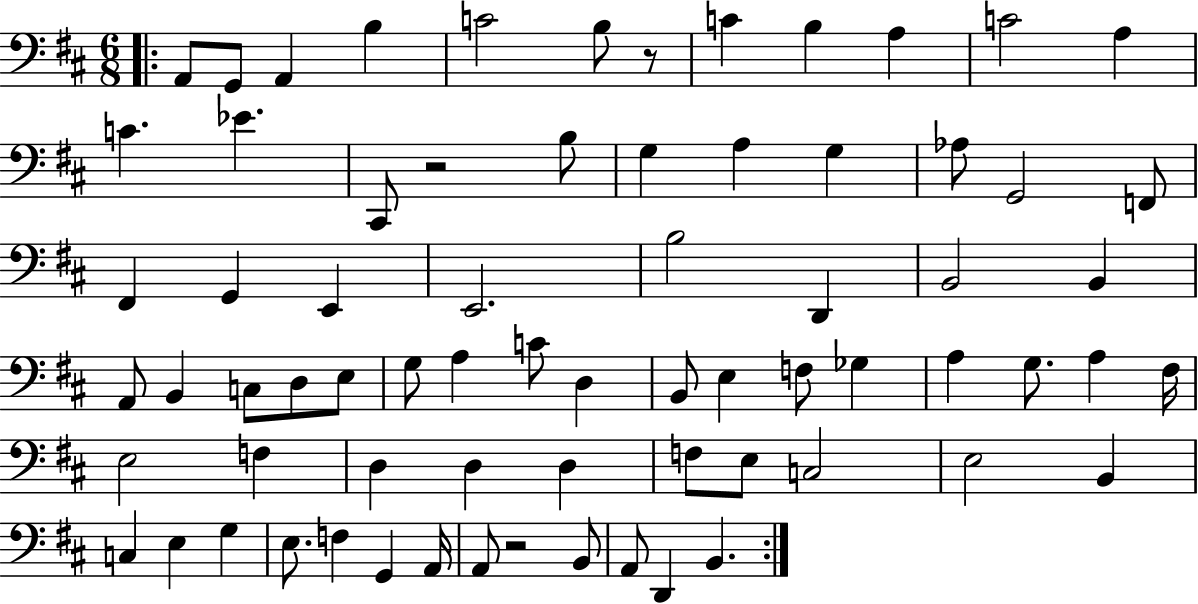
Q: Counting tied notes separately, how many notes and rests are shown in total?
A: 71